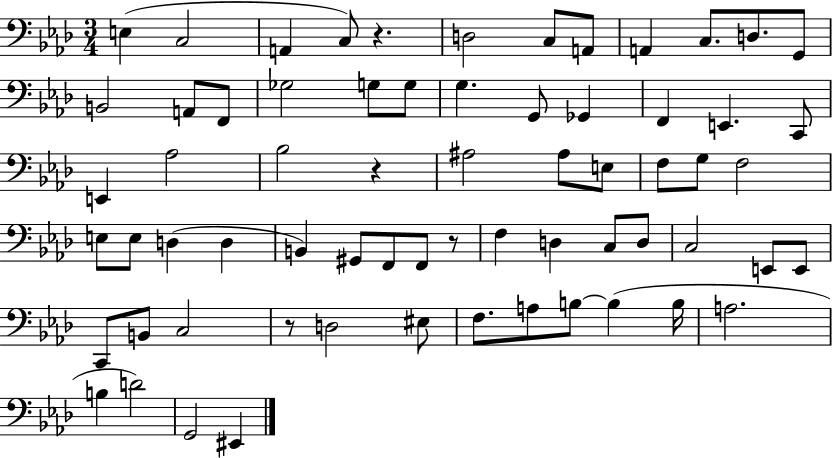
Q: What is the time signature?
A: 3/4